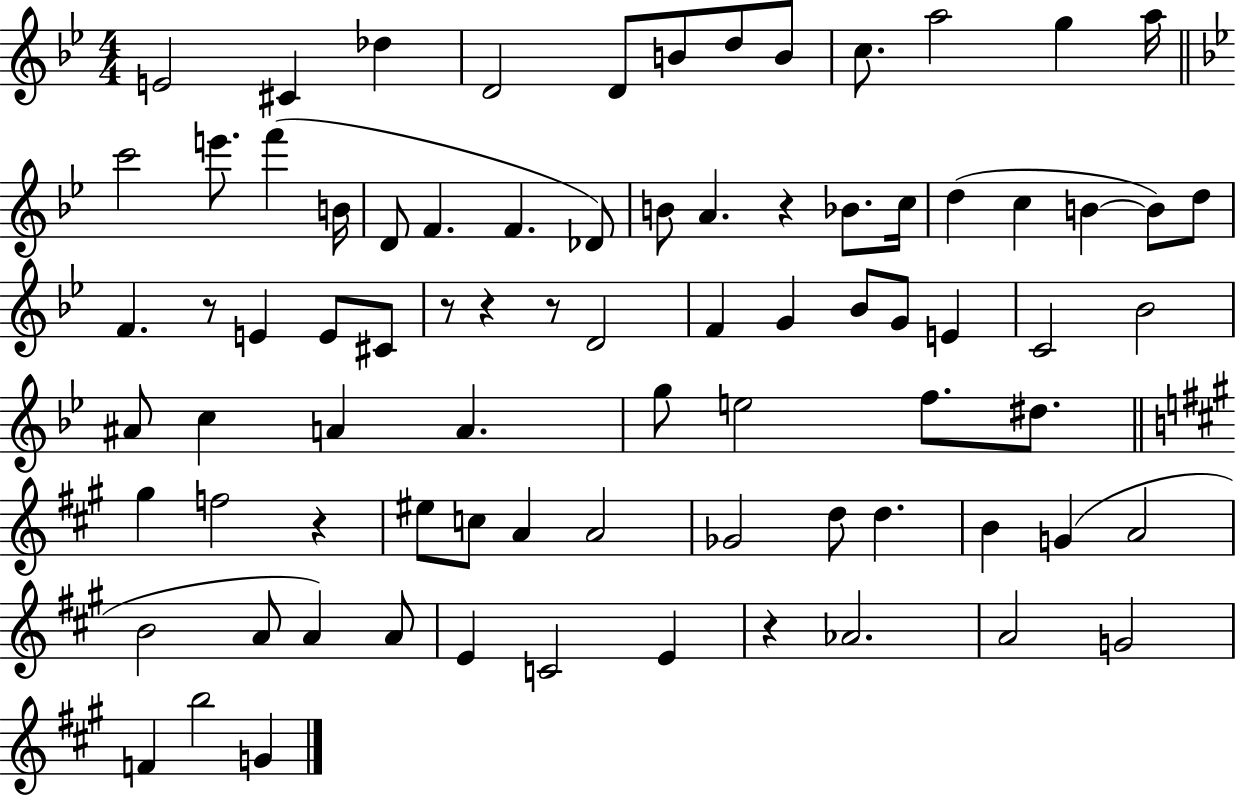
{
  \clef treble
  \numericTimeSignature
  \time 4/4
  \key bes \major
  e'2 cis'4 des''4 | d'2 d'8 b'8 d''8 b'8 | c''8. a''2 g''4 a''16 | \bar "||" \break \key bes \major c'''2 e'''8. f'''4( b'16 | d'8 f'4. f'4. des'8) | b'8 a'4. r4 bes'8. c''16 | d''4( c''4 b'4~ b'8) d''8 | \break f'4. r8 e'4 e'8 cis'8 | r8 r4 r8 d'2 | f'4 g'4 bes'8 g'8 e'4 | c'2 bes'2 | \break ais'8 c''4 a'4 a'4. | g''8 e''2 f''8. dis''8. | \bar "||" \break \key a \major gis''4 f''2 r4 | eis''8 c''8 a'4 a'2 | ges'2 d''8 d''4. | b'4 g'4( a'2 | \break b'2 a'8 a'4) a'8 | e'4 c'2 e'4 | r4 aes'2. | a'2 g'2 | \break f'4 b''2 g'4 | \bar "|."
}